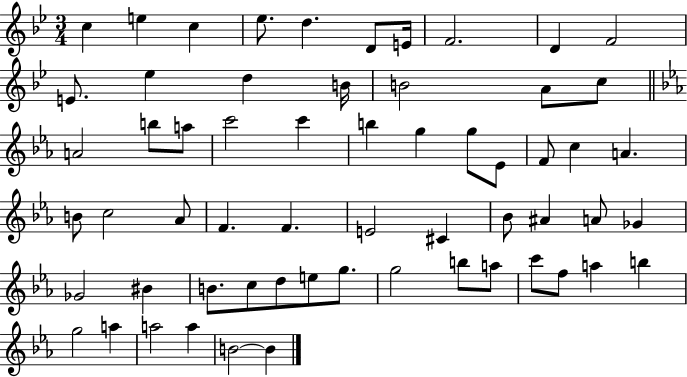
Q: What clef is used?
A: treble